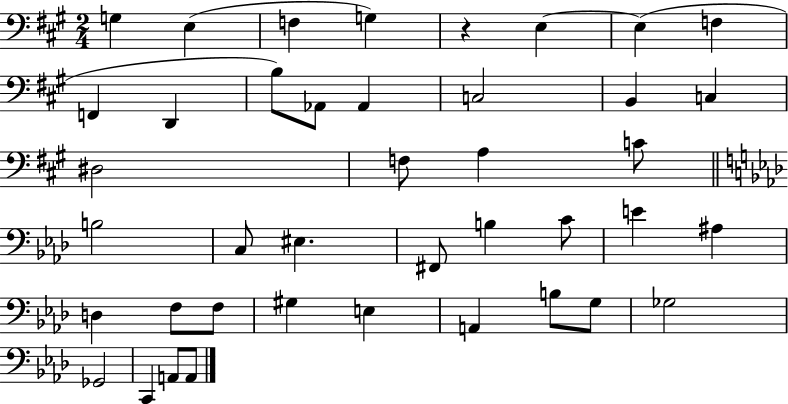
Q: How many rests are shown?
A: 1